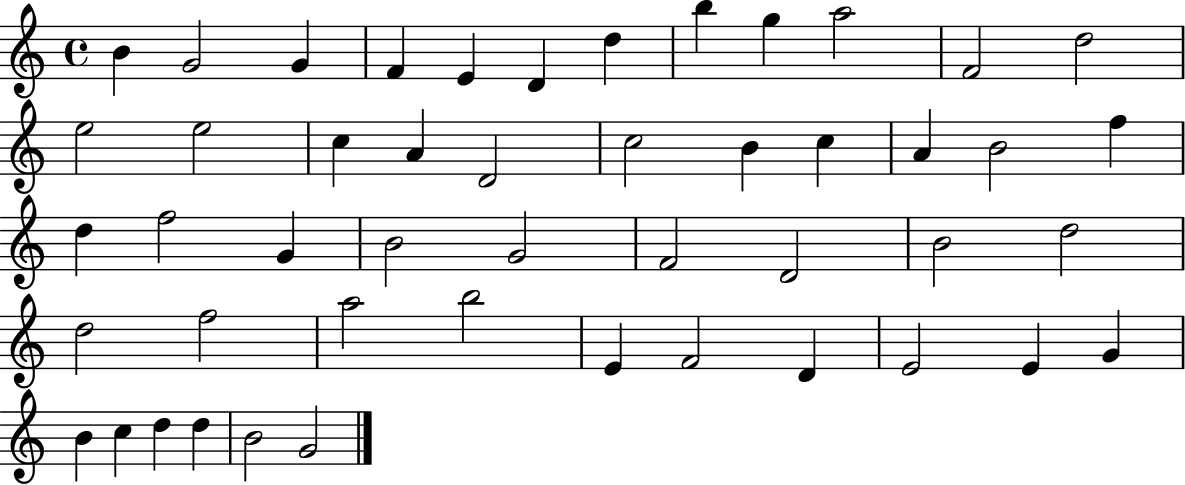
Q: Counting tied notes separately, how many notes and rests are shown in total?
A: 48